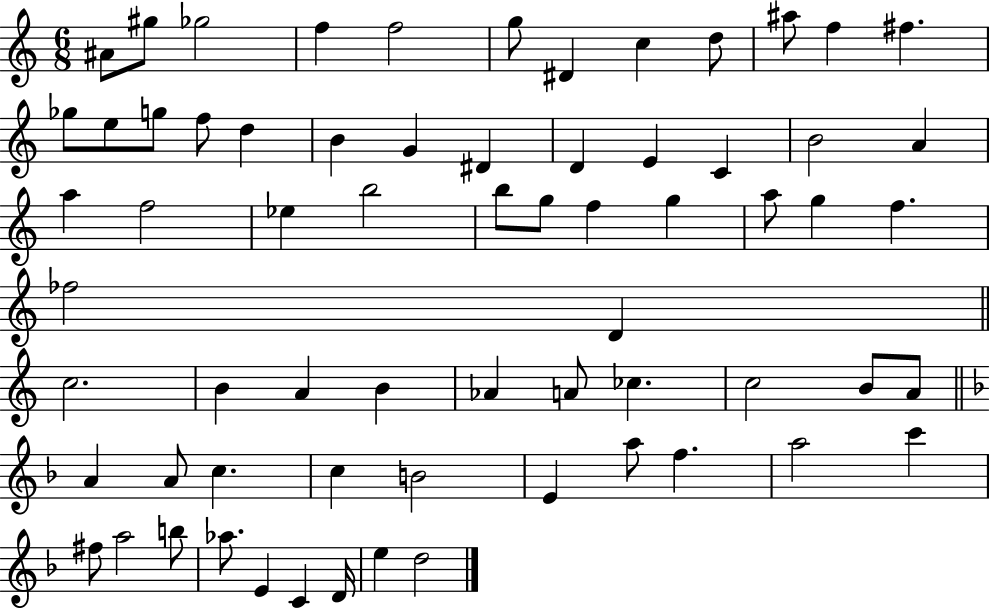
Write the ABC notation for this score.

X:1
T:
M:6/8
L:1/8
K:C
^A ^g _g4 | f2 f4 | g ^D2 c2 =d | ^a f2 ^f3 |
_g e =g f d2 | B2 G2 ^D2 | D2 E2 C2 | B4 A2 |
a2 f4 | _e2 b4 | b g f2 g2 | a g2 f3 |
_f4 D2 ||
K:C
c6 | B2 A2 B2 | _A2 =A _c3 | c4 B A ||
K:Dm
A2 A c3 | c2 =B4 | E2 a f3 | a4 c'2 |
^f a4 =b | _a3/2 E2 C2 D/2 | e2 d4 |]